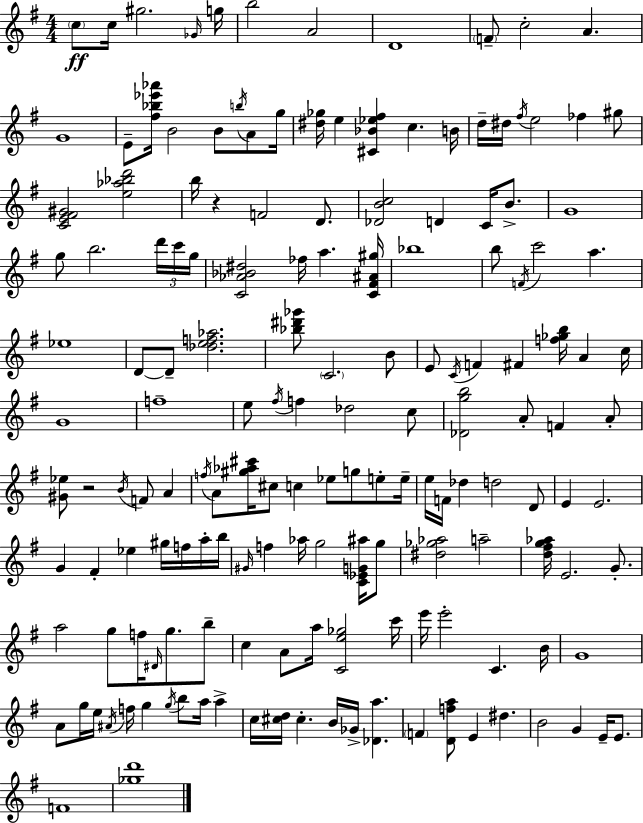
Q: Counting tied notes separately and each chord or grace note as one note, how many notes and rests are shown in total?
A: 161